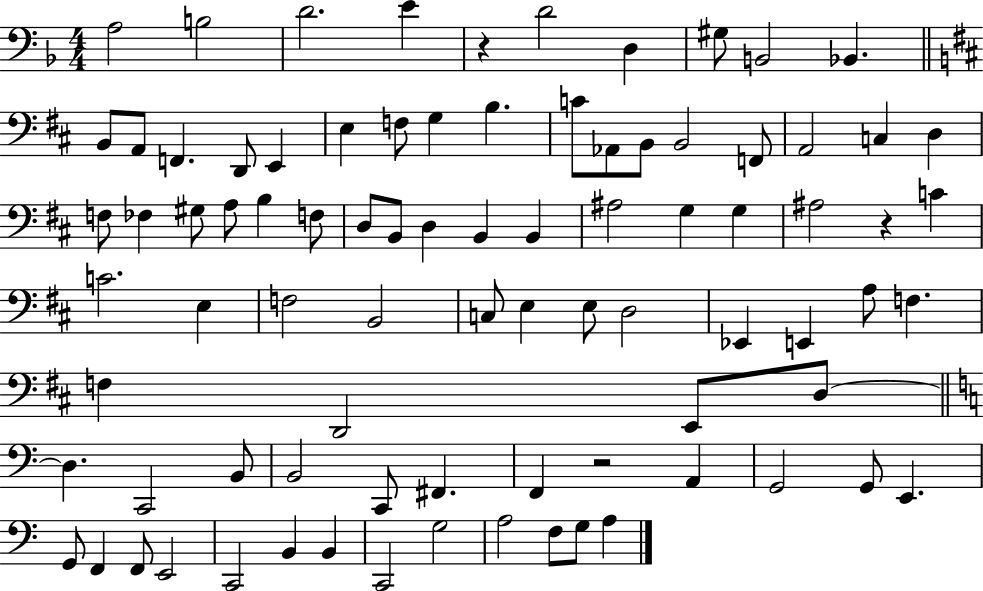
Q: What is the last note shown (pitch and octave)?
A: A3